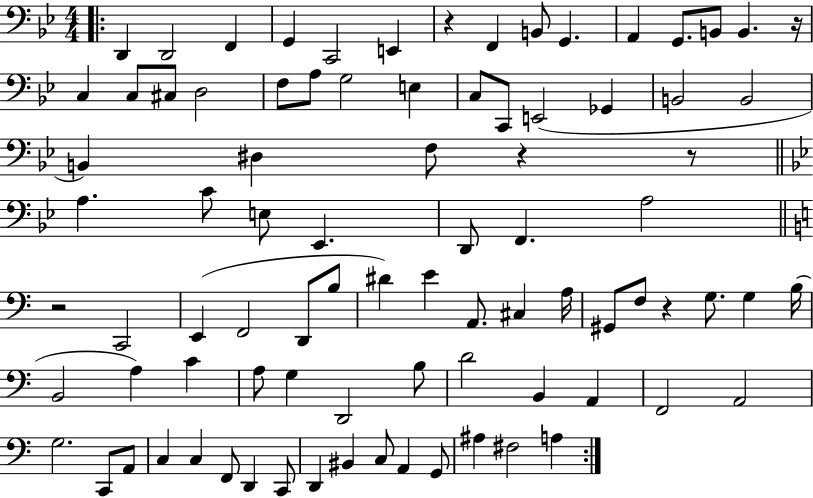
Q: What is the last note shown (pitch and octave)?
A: A3